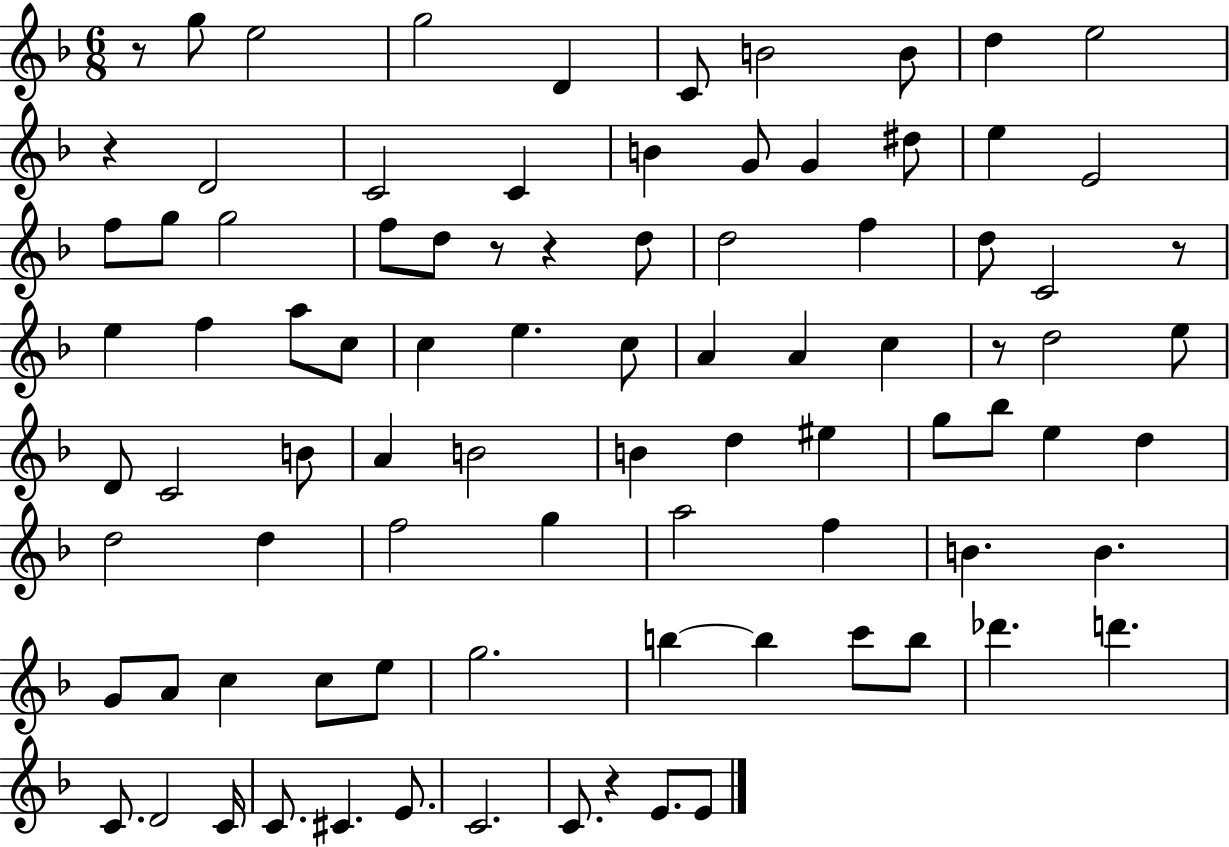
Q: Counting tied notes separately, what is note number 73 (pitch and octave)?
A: C4